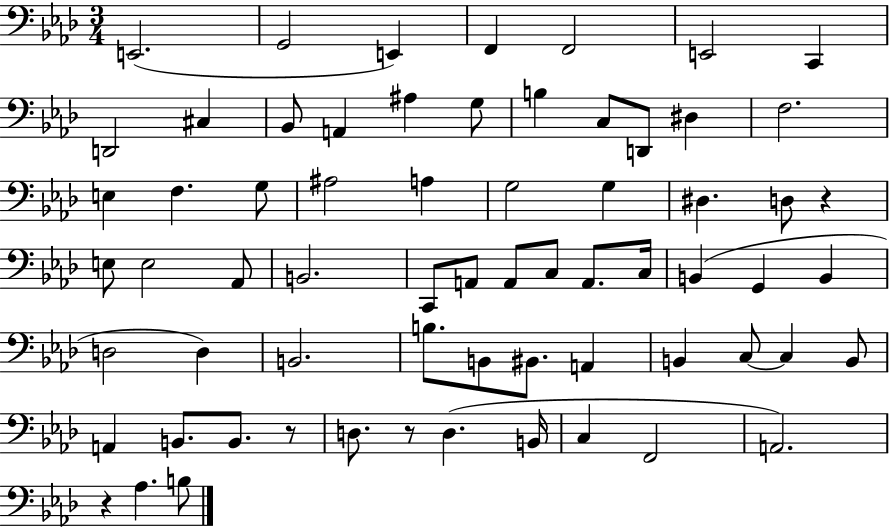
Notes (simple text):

E2/h. G2/h E2/q F2/q F2/h E2/h C2/q D2/h C#3/q Bb2/e A2/q A#3/q G3/e B3/q C3/e D2/e D#3/q F3/h. E3/q F3/q. G3/e A#3/h A3/q G3/h G3/q D#3/q. D3/e R/q E3/e E3/h Ab2/e B2/h. C2/e A2/e A2/e C3/e A2/e. C3/s B2/q G2/q B2/q D3/h D3/q B2/h. B3/e. B2/e B#2/e. A2/q B2/q C3/e C3/q B2/e A2/q B2/e. B2/e. R/e D3/e. R/e D3/q. B2/s C3/q F2/h A2/h. R/q Ab3/q. B3/e